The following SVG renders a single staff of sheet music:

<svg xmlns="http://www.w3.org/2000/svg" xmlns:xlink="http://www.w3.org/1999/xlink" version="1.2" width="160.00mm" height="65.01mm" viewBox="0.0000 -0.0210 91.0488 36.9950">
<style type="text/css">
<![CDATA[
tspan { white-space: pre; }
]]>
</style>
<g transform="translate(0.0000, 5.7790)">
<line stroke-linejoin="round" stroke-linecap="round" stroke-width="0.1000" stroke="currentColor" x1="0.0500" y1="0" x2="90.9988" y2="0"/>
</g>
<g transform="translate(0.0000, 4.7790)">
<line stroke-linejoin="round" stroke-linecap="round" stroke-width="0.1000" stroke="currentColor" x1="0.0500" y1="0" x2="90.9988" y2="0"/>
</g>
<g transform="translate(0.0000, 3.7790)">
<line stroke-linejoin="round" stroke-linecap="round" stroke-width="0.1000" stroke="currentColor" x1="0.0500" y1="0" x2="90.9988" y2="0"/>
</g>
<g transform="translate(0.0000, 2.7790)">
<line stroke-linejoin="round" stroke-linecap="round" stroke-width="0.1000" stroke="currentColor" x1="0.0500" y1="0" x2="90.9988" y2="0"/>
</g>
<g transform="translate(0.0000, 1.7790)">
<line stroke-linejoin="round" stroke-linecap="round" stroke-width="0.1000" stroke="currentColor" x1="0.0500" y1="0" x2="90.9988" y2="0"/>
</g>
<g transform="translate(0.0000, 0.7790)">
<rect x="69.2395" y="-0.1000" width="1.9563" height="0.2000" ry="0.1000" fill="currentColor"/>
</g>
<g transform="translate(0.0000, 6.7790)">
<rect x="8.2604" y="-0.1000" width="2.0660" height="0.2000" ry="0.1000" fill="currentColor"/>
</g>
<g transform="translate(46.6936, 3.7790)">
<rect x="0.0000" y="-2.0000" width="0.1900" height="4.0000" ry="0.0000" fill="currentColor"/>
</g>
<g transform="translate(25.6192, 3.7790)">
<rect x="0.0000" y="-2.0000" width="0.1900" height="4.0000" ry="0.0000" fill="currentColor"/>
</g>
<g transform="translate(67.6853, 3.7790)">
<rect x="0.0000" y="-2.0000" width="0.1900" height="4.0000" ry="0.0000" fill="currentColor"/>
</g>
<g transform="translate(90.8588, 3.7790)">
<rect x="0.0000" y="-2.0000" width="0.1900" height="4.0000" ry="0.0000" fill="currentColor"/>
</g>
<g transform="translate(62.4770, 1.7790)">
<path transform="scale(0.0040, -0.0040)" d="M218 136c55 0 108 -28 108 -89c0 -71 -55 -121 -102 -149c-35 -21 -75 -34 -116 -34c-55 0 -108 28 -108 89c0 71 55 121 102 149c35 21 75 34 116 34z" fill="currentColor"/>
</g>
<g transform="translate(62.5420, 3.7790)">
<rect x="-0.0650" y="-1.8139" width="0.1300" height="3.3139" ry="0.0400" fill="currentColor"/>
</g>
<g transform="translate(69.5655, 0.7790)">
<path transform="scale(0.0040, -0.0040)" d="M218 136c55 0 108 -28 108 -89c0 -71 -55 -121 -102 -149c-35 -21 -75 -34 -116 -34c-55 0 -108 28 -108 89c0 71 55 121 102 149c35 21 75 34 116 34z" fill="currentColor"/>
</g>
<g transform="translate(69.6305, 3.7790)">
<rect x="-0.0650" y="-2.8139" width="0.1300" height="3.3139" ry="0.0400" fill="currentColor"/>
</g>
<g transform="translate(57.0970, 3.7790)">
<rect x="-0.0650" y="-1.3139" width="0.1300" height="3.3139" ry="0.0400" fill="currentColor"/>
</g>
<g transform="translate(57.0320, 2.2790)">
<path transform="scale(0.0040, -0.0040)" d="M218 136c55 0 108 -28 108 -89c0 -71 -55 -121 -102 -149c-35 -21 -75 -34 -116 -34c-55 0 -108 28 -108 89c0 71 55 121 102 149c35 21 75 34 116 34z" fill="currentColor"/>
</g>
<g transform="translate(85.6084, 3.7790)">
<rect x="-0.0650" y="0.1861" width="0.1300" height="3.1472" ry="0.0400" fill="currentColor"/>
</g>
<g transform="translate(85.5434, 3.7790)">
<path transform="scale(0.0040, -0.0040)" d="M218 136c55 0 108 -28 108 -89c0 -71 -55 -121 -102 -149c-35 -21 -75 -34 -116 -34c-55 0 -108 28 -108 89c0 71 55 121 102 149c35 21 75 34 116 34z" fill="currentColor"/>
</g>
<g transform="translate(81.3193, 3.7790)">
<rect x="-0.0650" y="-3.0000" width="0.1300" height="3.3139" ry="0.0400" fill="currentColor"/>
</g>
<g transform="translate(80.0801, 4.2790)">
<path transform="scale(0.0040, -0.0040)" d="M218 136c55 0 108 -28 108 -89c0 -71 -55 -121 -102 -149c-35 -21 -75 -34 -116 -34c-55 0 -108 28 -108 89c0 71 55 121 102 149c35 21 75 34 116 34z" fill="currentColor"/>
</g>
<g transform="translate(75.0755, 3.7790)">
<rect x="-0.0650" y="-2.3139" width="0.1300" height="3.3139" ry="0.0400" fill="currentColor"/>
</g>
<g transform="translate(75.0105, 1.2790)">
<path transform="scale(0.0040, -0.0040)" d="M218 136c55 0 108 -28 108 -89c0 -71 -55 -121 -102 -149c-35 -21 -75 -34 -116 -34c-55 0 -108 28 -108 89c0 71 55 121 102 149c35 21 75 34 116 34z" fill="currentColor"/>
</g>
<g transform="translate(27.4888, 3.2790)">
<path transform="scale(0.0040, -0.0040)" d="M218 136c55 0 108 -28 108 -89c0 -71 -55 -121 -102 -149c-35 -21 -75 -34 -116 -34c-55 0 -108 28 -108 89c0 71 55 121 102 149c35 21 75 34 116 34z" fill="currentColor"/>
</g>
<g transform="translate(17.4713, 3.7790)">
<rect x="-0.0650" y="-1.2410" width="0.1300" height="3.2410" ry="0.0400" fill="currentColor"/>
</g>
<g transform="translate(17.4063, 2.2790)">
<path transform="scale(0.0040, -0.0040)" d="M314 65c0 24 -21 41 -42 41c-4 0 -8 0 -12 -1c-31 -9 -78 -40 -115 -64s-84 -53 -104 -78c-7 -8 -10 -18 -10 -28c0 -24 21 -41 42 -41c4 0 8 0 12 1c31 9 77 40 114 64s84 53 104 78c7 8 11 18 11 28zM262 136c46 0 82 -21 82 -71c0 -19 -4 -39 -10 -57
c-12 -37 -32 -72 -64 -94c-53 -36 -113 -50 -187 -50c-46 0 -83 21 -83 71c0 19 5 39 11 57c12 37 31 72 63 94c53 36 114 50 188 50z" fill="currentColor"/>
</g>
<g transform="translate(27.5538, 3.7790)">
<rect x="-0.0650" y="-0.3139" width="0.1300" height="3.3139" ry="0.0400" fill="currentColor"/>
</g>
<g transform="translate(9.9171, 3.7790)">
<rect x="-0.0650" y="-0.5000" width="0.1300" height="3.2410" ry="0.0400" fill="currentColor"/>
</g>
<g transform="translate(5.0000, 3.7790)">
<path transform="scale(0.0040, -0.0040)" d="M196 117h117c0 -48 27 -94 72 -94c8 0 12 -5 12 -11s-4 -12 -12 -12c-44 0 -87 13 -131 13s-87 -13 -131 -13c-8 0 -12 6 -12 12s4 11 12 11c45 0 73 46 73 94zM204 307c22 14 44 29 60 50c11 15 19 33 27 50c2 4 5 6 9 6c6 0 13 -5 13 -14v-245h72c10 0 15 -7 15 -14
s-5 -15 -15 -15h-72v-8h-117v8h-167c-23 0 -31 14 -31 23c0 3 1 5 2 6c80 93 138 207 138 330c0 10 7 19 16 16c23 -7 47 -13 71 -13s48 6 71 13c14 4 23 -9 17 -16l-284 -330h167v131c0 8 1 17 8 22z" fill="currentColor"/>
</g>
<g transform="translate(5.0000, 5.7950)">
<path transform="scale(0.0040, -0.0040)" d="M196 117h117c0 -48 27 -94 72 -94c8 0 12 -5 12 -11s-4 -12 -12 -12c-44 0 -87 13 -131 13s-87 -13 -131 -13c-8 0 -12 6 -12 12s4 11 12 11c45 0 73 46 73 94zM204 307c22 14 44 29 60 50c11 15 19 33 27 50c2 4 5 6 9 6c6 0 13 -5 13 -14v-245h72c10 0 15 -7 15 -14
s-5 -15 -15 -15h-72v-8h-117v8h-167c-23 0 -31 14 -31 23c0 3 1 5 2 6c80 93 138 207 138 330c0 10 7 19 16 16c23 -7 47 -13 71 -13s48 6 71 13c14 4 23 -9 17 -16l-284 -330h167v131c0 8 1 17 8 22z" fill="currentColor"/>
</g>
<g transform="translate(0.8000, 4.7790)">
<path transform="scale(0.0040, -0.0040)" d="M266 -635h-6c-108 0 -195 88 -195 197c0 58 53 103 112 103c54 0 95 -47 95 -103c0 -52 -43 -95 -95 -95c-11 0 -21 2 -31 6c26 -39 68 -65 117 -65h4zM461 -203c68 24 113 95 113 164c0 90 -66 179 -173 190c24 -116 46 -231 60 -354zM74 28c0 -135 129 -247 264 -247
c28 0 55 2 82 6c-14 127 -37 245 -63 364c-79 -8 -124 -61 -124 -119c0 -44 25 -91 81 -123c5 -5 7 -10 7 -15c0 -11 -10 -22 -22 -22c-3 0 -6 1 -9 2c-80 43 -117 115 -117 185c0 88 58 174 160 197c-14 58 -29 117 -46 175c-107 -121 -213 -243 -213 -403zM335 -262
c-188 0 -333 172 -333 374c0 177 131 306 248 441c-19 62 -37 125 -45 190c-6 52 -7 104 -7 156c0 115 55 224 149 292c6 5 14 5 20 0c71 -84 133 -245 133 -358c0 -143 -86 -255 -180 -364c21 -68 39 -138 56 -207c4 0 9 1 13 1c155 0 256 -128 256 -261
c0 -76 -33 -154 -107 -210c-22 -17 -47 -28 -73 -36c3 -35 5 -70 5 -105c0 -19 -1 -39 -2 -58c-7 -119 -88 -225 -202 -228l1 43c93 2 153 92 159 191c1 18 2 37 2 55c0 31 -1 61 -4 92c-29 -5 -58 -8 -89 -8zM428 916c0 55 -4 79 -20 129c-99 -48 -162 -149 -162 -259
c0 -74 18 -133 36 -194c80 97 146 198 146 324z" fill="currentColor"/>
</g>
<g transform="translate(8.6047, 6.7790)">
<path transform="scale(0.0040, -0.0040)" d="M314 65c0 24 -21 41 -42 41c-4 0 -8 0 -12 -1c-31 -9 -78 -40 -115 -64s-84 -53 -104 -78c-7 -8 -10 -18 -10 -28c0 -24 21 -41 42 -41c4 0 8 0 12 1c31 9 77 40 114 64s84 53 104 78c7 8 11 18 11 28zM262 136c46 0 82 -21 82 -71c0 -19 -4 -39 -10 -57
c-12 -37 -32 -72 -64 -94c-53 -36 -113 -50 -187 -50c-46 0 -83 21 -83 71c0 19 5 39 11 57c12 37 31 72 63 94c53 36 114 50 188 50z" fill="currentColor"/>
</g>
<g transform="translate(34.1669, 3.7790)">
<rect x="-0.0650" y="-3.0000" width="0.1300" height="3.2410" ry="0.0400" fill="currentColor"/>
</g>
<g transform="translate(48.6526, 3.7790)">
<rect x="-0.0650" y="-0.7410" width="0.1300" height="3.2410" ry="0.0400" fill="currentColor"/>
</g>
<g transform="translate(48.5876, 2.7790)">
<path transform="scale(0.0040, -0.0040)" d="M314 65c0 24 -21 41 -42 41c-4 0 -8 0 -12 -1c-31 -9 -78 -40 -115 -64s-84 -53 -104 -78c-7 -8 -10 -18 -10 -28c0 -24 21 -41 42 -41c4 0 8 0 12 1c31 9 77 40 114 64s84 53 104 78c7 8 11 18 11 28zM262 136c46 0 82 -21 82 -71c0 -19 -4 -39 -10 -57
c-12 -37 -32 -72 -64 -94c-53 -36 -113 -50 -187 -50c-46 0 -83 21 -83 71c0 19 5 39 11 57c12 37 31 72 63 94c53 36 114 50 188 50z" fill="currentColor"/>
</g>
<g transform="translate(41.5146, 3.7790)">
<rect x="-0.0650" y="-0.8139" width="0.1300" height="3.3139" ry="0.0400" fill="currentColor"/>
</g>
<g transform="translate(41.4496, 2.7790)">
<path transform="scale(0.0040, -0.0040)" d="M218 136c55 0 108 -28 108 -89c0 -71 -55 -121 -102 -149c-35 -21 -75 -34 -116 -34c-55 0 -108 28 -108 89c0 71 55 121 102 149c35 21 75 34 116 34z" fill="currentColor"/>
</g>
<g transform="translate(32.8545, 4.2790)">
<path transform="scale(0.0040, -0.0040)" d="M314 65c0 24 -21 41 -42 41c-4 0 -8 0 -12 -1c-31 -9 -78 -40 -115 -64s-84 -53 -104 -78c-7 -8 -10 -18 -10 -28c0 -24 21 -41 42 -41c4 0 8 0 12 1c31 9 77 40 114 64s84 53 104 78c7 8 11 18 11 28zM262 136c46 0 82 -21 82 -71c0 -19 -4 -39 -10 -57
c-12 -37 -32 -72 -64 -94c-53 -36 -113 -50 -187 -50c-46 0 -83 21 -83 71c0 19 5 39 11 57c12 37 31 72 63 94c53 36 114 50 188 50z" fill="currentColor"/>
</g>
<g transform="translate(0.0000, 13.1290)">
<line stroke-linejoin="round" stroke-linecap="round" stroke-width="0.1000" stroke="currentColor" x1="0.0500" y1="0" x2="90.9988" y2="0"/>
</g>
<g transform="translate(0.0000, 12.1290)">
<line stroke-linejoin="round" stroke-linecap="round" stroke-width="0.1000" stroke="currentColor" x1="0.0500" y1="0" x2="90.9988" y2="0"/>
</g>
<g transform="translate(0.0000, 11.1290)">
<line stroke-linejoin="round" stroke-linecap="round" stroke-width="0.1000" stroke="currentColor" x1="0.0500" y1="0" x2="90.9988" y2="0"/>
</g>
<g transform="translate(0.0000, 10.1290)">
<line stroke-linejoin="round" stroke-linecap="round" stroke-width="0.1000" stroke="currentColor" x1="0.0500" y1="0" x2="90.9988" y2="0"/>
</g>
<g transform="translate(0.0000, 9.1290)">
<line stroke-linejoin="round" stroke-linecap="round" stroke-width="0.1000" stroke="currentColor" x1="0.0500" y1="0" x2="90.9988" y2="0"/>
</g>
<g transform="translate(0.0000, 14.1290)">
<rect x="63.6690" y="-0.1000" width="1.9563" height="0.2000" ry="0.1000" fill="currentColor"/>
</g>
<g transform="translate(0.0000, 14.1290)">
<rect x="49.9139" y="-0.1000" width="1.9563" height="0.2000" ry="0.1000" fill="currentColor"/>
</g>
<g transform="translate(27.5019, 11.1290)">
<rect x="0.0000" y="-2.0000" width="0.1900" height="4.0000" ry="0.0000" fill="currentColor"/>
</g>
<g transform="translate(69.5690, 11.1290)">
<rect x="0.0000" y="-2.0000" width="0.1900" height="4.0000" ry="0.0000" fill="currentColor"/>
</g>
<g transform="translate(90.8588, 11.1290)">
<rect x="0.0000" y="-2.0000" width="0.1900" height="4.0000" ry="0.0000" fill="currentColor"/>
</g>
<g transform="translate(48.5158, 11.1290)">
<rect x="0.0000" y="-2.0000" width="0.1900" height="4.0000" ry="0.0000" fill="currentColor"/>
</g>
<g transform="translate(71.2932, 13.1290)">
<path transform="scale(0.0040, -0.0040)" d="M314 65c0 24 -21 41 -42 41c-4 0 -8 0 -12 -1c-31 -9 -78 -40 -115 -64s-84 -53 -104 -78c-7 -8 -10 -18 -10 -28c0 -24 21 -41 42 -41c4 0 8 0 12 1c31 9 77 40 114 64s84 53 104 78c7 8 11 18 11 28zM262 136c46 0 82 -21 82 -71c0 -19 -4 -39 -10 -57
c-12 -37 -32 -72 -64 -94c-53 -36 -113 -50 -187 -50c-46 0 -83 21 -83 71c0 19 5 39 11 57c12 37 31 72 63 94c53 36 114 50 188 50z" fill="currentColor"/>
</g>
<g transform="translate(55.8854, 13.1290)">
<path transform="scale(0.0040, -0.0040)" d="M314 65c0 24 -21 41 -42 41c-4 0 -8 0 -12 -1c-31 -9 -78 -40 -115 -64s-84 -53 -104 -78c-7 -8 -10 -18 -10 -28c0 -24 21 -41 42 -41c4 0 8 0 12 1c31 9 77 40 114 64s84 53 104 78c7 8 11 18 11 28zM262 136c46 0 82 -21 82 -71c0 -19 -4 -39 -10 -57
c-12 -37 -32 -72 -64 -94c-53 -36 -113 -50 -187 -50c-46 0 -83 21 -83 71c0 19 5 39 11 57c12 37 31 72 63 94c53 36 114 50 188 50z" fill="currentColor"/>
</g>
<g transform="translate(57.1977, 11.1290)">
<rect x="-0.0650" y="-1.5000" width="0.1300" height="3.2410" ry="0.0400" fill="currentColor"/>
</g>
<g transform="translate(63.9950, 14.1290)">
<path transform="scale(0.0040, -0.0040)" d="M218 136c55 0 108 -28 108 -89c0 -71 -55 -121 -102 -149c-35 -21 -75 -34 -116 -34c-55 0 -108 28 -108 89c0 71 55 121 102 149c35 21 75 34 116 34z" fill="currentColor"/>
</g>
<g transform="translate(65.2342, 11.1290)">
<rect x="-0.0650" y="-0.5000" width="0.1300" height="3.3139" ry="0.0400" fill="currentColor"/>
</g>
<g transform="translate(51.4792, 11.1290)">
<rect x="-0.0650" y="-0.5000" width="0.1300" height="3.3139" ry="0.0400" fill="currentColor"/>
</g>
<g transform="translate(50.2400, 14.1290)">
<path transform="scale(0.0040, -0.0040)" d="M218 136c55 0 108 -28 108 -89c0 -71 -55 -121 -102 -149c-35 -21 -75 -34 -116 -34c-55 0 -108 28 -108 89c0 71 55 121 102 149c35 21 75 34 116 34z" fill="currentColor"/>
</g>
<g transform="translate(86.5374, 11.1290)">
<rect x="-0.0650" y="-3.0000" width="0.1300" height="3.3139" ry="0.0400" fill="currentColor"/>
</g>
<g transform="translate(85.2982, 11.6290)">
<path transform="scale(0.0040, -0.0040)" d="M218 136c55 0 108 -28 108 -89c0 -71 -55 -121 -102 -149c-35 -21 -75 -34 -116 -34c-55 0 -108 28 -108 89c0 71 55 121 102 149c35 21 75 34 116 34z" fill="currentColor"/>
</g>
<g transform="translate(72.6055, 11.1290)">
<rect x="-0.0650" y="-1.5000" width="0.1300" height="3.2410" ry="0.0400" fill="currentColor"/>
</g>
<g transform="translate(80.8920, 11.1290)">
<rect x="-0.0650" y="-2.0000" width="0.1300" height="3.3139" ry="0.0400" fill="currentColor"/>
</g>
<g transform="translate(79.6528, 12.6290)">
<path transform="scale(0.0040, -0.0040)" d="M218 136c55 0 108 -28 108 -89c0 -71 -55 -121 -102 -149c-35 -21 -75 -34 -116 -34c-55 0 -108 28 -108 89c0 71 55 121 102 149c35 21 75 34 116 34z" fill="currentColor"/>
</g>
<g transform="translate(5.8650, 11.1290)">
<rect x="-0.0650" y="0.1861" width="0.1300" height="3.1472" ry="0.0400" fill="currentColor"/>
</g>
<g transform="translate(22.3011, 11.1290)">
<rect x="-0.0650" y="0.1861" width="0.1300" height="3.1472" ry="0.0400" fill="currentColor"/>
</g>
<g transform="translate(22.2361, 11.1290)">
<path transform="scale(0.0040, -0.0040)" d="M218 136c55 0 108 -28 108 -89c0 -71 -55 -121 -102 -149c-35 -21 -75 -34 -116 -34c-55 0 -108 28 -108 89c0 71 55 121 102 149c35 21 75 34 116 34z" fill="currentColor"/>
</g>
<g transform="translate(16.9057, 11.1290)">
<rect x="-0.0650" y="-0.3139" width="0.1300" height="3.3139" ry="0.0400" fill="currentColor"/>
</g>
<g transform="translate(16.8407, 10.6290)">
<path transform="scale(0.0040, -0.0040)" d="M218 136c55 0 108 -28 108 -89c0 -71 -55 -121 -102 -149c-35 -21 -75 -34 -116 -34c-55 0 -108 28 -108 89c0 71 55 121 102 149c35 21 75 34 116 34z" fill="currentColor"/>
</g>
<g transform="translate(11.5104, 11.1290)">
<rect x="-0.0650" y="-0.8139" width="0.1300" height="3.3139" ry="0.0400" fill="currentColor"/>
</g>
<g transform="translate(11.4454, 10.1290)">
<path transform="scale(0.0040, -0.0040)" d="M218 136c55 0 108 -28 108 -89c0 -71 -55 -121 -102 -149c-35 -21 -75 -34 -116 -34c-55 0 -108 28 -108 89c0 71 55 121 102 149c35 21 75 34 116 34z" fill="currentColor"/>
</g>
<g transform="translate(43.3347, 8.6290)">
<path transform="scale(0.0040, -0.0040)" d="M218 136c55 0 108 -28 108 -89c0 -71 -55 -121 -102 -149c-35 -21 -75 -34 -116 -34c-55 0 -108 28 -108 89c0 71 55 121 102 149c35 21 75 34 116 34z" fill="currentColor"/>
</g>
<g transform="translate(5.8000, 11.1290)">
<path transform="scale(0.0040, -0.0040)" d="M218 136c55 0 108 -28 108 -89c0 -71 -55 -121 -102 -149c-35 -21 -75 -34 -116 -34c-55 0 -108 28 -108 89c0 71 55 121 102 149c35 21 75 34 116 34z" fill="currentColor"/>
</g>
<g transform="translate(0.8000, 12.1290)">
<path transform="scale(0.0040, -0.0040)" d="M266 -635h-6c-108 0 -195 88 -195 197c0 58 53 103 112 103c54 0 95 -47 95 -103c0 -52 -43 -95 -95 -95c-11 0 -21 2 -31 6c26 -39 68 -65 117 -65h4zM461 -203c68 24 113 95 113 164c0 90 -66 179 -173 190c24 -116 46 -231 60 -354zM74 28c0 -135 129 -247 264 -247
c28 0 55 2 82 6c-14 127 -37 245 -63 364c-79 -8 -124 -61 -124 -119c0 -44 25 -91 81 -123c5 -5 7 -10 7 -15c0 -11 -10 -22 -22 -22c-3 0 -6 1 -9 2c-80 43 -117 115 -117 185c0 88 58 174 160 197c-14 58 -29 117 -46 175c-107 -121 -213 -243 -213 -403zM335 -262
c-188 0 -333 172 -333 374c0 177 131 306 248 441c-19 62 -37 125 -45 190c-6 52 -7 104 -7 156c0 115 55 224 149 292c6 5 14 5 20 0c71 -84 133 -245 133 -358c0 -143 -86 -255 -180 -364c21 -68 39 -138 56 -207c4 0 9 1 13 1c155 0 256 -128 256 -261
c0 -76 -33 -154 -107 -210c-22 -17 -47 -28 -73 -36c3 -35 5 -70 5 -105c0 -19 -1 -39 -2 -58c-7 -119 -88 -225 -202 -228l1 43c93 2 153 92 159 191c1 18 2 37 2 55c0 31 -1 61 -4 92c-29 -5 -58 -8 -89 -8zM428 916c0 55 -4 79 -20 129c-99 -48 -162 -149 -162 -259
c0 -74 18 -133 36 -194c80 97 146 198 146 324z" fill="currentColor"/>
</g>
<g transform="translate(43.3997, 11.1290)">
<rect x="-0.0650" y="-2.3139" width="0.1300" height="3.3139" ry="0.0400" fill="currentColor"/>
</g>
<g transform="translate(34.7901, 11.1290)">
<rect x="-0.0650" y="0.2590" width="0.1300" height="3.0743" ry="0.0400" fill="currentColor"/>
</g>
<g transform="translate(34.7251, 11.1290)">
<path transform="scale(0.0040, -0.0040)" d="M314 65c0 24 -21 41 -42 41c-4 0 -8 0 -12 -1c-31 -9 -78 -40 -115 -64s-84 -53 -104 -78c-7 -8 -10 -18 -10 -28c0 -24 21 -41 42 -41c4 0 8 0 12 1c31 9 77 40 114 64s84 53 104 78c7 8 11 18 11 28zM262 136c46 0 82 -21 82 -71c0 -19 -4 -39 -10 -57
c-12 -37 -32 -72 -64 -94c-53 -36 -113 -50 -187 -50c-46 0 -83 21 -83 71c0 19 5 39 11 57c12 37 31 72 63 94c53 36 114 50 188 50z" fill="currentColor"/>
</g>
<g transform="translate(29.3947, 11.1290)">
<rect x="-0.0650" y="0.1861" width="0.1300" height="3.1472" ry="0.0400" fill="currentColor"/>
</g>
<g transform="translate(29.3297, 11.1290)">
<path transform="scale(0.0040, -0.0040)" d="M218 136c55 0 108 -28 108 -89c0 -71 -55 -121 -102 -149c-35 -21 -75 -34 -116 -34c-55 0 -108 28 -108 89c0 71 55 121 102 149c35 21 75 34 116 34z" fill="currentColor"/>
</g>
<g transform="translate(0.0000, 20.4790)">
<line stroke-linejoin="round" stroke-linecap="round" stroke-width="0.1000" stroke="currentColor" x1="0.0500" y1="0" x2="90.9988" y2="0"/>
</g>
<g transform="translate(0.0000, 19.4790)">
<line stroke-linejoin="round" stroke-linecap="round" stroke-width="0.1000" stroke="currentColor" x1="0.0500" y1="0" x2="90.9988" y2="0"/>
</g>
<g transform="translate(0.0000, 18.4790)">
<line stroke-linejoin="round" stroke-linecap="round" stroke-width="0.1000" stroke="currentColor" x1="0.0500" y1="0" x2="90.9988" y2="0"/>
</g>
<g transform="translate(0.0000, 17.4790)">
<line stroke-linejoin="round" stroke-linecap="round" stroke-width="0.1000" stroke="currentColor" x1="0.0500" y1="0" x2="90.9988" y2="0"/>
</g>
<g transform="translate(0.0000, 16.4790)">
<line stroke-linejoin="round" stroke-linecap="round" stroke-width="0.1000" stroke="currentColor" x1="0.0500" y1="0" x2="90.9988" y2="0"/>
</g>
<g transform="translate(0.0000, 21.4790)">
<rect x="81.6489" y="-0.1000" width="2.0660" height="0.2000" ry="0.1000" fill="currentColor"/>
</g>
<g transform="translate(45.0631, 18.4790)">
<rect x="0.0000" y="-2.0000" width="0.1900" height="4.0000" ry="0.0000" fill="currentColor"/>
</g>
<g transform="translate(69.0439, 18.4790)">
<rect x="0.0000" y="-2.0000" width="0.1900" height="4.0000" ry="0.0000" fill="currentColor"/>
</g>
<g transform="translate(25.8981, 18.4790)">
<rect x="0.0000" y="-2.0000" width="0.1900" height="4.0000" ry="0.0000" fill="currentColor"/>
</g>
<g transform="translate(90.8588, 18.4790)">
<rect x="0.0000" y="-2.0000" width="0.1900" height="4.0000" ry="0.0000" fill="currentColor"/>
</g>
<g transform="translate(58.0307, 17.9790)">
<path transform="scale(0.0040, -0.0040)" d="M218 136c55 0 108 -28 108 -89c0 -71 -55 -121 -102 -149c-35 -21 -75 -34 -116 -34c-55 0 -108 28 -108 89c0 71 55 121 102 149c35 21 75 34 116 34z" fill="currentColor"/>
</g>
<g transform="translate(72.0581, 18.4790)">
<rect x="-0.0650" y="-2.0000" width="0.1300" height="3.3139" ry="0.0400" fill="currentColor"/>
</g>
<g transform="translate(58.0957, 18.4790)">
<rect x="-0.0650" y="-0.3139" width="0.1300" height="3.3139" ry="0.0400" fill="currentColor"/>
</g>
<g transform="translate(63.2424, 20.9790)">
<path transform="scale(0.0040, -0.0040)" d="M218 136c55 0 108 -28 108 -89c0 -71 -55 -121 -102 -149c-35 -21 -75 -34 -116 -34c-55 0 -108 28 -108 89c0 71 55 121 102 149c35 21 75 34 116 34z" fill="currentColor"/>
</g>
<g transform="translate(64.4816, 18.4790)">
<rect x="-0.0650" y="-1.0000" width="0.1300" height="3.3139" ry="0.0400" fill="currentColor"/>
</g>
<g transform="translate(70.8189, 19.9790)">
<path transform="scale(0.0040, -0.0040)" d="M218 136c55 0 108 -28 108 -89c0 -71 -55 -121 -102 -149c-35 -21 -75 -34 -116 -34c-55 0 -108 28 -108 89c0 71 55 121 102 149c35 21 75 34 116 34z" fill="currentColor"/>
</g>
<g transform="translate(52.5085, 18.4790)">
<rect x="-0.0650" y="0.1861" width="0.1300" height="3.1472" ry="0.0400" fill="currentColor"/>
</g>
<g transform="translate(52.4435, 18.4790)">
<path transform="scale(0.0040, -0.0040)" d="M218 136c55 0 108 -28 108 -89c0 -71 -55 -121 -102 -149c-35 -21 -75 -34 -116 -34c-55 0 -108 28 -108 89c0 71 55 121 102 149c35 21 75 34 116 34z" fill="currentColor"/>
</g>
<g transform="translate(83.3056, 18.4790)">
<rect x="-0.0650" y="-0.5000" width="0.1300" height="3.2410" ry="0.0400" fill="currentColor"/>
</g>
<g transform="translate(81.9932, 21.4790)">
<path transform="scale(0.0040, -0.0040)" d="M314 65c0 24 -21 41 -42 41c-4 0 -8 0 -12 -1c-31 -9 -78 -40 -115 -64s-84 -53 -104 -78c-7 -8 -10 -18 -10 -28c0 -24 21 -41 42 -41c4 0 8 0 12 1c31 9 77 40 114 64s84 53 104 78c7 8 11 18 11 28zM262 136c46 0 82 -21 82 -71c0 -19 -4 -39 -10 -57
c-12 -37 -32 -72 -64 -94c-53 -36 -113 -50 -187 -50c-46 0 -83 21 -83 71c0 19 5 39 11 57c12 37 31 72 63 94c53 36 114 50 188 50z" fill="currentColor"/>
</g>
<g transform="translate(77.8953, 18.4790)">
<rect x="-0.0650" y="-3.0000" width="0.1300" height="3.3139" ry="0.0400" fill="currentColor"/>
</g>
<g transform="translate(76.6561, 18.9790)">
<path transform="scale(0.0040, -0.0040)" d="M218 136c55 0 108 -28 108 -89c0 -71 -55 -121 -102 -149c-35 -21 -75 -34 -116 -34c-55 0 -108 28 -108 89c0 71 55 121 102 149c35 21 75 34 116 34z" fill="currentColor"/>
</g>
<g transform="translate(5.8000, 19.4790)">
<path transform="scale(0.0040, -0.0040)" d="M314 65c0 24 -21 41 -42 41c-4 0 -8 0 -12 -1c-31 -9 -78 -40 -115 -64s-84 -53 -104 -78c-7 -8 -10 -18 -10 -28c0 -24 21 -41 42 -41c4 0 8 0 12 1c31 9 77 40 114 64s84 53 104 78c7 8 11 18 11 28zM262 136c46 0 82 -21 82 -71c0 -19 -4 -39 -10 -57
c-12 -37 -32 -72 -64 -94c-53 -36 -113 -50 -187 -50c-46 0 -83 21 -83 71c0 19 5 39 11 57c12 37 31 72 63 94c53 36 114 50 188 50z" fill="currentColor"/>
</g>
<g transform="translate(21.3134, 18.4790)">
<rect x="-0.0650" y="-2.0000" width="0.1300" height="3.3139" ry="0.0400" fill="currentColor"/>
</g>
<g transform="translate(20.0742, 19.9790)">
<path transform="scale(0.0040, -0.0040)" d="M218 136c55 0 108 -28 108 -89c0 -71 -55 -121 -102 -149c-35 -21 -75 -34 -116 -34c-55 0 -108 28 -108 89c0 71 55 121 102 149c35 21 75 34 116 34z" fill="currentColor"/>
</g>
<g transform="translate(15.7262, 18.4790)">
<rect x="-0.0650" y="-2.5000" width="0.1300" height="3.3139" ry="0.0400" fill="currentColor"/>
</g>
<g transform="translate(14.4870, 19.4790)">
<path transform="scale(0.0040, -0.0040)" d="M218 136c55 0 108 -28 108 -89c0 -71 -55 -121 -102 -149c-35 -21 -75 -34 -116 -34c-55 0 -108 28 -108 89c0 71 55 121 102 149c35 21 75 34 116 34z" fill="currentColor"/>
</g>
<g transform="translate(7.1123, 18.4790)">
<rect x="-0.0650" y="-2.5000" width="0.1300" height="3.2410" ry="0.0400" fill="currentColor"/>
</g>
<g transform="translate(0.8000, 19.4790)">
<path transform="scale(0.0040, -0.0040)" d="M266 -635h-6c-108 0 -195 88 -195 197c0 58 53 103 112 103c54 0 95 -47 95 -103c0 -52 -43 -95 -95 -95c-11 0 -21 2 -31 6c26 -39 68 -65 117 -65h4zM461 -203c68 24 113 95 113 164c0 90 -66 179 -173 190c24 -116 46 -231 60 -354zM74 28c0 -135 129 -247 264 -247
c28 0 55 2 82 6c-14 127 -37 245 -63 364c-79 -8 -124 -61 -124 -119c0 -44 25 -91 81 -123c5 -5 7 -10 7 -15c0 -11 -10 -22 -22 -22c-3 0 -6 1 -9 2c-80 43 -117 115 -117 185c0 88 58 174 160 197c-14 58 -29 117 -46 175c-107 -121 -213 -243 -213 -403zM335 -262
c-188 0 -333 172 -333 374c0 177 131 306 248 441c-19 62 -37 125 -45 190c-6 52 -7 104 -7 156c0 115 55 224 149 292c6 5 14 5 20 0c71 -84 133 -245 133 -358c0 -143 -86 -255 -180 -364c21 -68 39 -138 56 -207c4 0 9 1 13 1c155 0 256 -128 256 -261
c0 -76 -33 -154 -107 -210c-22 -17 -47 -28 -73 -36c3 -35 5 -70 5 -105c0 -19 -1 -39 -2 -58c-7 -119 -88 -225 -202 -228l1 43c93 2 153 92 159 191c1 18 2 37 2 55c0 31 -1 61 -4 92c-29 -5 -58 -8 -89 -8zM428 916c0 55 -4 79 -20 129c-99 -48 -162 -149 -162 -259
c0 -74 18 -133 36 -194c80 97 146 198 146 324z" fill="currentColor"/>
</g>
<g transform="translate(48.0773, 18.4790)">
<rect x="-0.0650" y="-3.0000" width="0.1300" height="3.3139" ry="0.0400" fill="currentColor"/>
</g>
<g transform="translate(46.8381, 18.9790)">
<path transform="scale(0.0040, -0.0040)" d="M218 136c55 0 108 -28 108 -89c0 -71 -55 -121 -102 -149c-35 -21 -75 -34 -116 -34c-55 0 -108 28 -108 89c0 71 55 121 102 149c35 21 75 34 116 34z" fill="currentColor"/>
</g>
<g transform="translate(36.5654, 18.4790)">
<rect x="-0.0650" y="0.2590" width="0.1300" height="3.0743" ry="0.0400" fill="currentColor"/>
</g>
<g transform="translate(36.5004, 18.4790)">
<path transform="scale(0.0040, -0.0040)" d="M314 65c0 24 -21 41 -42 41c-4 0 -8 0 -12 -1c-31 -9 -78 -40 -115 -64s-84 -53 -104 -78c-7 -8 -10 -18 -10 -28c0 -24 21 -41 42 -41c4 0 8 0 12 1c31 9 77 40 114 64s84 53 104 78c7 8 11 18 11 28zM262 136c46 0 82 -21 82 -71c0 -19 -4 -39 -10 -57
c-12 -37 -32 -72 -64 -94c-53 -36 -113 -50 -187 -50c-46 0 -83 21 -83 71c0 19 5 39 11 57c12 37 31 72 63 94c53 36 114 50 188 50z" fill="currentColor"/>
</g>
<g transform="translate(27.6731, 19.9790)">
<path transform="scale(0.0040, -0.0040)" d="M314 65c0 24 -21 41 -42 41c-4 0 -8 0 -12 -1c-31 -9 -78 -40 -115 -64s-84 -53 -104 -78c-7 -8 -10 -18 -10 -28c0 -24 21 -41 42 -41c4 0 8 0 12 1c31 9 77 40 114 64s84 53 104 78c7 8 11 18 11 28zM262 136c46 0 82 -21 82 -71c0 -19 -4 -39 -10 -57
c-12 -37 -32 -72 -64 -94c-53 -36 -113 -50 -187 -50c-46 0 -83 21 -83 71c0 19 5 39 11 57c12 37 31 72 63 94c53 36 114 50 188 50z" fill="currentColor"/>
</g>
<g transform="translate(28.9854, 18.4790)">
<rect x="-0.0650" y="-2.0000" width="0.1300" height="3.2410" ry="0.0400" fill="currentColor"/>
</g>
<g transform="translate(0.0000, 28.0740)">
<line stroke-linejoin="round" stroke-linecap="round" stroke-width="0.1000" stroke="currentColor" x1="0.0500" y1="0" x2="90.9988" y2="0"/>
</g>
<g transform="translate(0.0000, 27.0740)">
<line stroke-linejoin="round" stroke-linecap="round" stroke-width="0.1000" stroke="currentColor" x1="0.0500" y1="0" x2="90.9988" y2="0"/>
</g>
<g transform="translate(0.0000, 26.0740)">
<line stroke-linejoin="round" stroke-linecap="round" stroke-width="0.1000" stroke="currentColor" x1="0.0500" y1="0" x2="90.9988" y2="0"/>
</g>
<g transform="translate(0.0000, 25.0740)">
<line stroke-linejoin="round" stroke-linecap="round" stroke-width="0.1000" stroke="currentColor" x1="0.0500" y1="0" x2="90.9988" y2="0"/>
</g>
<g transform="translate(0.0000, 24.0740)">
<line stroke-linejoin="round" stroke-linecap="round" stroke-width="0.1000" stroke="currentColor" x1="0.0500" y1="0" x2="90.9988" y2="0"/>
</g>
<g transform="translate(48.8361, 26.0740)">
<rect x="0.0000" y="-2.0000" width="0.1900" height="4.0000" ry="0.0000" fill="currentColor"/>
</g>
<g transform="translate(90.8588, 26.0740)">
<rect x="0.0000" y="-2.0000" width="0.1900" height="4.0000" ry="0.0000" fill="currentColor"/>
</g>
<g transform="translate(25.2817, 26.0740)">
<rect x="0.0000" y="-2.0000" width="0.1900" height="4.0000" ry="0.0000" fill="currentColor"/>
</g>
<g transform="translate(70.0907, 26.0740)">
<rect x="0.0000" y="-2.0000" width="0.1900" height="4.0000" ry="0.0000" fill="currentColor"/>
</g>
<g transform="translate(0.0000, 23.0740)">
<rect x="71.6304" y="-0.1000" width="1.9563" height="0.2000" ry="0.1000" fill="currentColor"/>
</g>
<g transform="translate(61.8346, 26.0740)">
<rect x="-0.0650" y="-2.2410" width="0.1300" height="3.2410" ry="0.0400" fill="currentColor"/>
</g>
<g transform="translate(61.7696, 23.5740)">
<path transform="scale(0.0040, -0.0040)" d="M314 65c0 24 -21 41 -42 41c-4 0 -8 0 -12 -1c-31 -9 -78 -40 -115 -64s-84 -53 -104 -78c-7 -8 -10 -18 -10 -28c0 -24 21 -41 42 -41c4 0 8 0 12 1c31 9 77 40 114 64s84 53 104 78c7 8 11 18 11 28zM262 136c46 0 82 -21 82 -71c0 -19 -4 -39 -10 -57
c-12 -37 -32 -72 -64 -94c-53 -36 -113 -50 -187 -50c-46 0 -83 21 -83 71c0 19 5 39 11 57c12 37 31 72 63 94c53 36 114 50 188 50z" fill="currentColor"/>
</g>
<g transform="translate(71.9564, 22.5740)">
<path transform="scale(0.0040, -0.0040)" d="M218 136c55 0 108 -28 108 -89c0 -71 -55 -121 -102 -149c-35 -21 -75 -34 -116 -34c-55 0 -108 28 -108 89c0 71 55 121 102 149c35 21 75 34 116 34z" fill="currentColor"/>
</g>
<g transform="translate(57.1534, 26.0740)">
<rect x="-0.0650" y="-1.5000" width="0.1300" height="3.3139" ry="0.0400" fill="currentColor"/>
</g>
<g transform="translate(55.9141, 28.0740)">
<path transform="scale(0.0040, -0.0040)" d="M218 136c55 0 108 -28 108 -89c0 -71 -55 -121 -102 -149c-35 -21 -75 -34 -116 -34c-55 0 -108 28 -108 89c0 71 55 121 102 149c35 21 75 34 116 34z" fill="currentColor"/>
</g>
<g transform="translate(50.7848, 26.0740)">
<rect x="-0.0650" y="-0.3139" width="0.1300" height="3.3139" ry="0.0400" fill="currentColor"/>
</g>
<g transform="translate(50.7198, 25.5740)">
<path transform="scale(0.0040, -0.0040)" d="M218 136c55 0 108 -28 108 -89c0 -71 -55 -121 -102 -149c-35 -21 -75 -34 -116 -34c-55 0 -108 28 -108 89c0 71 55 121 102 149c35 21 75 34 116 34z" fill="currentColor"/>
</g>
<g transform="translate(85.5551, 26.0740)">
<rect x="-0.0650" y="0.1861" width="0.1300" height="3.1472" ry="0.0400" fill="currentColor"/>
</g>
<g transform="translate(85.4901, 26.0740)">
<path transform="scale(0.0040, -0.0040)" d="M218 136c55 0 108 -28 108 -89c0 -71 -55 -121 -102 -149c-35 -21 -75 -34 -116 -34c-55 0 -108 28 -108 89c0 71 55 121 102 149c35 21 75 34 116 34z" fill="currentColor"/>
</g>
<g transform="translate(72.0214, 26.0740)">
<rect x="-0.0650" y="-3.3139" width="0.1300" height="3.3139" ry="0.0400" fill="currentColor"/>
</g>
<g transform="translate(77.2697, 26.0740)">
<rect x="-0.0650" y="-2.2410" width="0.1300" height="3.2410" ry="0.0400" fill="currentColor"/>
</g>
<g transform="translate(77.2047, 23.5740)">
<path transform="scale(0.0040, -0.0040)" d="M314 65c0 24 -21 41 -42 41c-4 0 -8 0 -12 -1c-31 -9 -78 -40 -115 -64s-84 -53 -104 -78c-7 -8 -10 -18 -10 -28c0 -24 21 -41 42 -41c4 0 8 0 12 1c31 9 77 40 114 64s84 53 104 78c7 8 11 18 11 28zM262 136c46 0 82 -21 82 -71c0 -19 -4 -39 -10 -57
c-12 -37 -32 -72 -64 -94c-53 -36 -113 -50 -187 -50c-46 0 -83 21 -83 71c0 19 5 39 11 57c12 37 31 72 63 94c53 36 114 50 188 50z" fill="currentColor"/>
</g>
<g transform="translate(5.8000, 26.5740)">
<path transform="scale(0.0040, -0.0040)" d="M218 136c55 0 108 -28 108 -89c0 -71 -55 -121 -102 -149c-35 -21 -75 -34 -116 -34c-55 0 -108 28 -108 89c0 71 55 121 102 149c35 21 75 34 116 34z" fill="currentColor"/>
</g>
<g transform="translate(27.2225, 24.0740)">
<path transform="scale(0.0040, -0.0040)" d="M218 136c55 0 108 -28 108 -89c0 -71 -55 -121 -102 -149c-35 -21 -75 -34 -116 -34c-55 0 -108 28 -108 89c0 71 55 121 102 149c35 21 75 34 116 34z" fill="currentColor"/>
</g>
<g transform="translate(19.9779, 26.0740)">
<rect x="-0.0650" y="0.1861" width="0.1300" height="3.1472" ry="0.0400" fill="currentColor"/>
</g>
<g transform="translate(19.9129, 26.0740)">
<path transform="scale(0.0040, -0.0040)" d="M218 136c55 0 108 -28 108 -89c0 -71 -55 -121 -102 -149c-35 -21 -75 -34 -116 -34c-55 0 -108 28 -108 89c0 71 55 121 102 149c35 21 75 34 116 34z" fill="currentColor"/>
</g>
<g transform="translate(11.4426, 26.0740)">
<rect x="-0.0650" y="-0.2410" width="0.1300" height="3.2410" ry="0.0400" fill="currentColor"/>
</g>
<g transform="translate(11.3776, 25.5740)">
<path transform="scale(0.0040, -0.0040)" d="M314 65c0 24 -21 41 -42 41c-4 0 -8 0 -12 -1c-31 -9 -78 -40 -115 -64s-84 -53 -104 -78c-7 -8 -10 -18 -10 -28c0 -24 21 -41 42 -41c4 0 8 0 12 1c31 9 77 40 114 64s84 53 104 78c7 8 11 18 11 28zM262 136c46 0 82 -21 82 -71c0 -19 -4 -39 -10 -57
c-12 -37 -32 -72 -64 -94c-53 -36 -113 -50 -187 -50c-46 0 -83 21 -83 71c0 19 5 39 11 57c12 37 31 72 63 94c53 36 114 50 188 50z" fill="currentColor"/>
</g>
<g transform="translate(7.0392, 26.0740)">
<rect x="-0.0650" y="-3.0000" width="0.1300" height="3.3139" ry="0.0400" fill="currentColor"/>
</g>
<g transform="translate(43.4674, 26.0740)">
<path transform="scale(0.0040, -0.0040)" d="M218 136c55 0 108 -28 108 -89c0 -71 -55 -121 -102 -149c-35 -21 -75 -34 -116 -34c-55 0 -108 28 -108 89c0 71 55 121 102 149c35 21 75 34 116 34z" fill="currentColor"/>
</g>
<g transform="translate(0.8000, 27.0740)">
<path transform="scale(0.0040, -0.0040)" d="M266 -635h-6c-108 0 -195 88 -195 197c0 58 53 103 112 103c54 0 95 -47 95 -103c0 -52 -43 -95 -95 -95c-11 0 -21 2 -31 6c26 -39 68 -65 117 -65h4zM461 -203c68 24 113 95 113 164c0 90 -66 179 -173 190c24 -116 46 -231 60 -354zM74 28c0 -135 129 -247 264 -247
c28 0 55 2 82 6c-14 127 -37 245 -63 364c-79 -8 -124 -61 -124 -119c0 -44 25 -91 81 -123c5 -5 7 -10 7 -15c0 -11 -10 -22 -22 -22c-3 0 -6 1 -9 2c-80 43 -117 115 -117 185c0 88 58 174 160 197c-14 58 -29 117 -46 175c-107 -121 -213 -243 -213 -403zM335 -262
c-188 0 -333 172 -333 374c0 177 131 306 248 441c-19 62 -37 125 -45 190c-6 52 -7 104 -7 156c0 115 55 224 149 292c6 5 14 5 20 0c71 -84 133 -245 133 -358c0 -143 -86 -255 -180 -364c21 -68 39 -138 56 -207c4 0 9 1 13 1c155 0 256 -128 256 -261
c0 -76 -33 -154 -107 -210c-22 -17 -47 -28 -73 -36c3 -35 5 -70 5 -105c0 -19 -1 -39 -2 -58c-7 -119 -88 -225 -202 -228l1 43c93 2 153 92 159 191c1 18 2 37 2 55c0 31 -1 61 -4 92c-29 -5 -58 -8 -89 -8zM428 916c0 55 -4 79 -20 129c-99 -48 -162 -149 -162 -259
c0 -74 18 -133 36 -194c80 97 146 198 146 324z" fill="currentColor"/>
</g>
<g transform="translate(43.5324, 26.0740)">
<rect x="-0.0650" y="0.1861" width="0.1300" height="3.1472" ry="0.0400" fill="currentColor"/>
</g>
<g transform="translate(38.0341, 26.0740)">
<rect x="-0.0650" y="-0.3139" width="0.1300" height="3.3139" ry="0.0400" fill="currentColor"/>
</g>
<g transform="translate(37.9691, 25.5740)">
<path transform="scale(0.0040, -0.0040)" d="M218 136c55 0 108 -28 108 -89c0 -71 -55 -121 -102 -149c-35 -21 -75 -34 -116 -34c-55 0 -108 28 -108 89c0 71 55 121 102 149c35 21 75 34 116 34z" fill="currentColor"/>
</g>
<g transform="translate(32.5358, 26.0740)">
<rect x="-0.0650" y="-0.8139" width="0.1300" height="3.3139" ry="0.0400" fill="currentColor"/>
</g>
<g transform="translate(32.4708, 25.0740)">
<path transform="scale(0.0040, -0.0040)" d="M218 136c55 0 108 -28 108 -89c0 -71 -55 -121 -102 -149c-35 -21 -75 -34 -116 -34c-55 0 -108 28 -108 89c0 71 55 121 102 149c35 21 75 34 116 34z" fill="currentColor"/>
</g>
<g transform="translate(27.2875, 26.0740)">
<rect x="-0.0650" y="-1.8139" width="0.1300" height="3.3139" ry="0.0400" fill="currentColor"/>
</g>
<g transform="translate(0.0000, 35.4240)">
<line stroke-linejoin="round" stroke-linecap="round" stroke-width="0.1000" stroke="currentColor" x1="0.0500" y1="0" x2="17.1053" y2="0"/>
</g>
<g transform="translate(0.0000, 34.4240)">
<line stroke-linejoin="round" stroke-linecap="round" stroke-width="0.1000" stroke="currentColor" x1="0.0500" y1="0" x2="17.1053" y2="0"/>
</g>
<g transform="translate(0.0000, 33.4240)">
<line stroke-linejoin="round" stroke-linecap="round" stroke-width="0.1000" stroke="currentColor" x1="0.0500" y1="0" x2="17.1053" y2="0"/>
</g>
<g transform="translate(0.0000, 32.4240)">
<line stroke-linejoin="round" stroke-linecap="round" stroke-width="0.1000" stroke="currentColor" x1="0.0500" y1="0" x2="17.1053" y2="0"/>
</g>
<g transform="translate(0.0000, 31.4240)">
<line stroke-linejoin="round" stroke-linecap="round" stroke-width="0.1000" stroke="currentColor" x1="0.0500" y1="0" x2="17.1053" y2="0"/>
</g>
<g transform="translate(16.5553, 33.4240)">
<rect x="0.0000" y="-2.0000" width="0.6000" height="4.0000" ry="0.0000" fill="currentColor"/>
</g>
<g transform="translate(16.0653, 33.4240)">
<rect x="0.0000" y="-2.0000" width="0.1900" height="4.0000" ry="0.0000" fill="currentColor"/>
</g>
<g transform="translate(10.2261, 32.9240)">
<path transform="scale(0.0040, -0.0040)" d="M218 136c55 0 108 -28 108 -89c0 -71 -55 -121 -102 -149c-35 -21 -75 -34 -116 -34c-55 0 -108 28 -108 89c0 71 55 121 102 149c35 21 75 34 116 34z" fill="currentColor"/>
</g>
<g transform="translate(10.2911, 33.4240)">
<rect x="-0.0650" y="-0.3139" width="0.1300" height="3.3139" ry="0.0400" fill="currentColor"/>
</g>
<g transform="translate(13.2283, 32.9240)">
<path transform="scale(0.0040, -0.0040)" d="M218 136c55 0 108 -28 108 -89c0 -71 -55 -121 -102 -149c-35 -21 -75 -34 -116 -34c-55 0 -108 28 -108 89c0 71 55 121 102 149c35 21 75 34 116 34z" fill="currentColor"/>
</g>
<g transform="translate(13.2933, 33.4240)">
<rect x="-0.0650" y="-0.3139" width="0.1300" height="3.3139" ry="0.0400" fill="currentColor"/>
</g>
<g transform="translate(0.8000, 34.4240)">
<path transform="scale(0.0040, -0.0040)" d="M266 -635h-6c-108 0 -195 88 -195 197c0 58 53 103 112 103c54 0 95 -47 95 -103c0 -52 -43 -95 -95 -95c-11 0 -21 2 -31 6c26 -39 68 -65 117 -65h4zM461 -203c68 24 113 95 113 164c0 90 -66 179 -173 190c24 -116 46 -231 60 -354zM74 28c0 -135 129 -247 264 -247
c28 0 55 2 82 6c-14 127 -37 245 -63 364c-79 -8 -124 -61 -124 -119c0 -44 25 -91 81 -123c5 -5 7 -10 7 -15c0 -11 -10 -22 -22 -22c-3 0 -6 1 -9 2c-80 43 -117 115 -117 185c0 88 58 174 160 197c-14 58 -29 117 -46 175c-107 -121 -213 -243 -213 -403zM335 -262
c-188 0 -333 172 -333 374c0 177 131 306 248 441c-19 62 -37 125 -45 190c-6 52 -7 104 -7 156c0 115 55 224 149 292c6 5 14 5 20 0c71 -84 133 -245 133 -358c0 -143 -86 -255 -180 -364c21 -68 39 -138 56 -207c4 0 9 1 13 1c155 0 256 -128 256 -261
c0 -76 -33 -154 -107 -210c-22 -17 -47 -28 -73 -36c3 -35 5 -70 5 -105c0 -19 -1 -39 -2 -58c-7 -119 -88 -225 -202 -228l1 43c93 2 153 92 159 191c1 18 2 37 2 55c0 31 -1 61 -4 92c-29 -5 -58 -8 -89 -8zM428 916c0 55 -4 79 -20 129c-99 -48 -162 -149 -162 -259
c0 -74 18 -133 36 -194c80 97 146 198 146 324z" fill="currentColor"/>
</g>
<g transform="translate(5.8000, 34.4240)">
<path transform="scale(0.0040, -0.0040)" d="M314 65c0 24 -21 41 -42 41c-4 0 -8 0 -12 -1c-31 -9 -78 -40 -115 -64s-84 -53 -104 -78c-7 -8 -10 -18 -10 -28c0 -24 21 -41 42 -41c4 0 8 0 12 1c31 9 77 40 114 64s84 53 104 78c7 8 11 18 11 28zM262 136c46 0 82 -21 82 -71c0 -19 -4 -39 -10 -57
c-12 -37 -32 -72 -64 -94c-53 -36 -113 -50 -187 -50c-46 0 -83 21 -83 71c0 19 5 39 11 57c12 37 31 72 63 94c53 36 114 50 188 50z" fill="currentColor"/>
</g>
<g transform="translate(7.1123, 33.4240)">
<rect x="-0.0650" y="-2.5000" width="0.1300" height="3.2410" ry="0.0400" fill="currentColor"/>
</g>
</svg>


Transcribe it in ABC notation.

X:1
T:
M:4/4
L:1/8
K:C
C4 e4 | c2 A4 d2 | d4 e2 f2 | a2 g2 A2 B2 |
B2 d2 c2 B2 | B2 B4 g2 | C2 E4 C2 | E4 F2 A2 |
G4 G2 F2 | F4 B4 | A2 B2 c2 D2 | F2 A2 C4 |
A2 c4 B2 | f2 d2 c2 B2 | c2 E2 g4 | b2 g4 B2 |
G4 c2 c2 |]